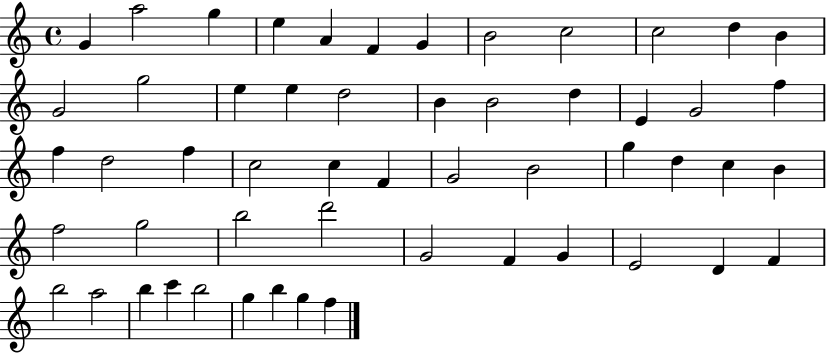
{
  \clef treble
  \time 4/4
  \defaultTimeSignature
  \key c \major
  g'4 a''2 g''4 | e''4 a'4 f'4 g'4 | b'2 c''2 | c''2 d''4 b'4 | \break g'2 g''2 | e''4 e''4 d''2 | b'4 b'2 d''4 | e'4 g'2 f''4 | \break f''4 d''2 f''4 | c''2 c''4 f'4 | g'2 b'2 | g''4 d''4 c''4 b'4 | \break f''2 g''2 | b''2 d'''2 | g'2 f'4 g'4 | e'2 d'4 f'4 | \break b''2 a''2 | b''4 c'''4 b''2 | g''4 b''4 g''4 f''4 | \bar "|."
}